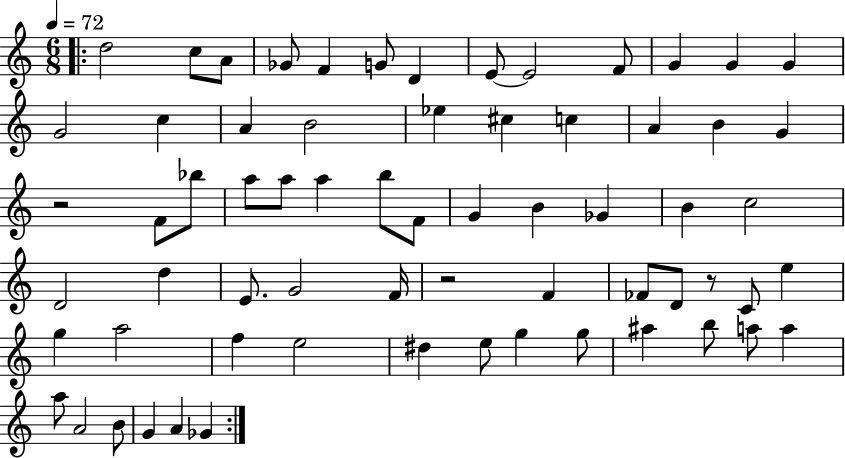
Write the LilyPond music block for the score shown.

{
  \clef treble
  \numericTimeSignature
  \time 6/8
  \key c \major
  \tempo 4 = 72
  \repeat volta 2 { \bar ".|:" d''2 c''8 a'8 | ges'8 f'4 g'8 d'4 | e'8~ e'2 f'8 | g'4 g'4 g'4 | \break g'2 c''4 | a'4 b'2 | ees''4 cis''4 c''4 | a'4 b'4 g'4 | \break r2 f'8 bes''8 | a''8 a''8 a''4 b''8 f'8 | g'4 b'4 ges'4 | b'4 c''2 | \break d'2 d''4 | e'8. g'2 f'16 | r2 f'4 | fes'8 d'8 r8 c'8 e''4 | \break g''4 a''2 | f''4 e''2 | dis''4 e''8 g''4 g''8 | ais''4 b''8 a''8 a''4 | \break a''8 a'2 b'8 | g'4 a'4 ges'4 | }
}